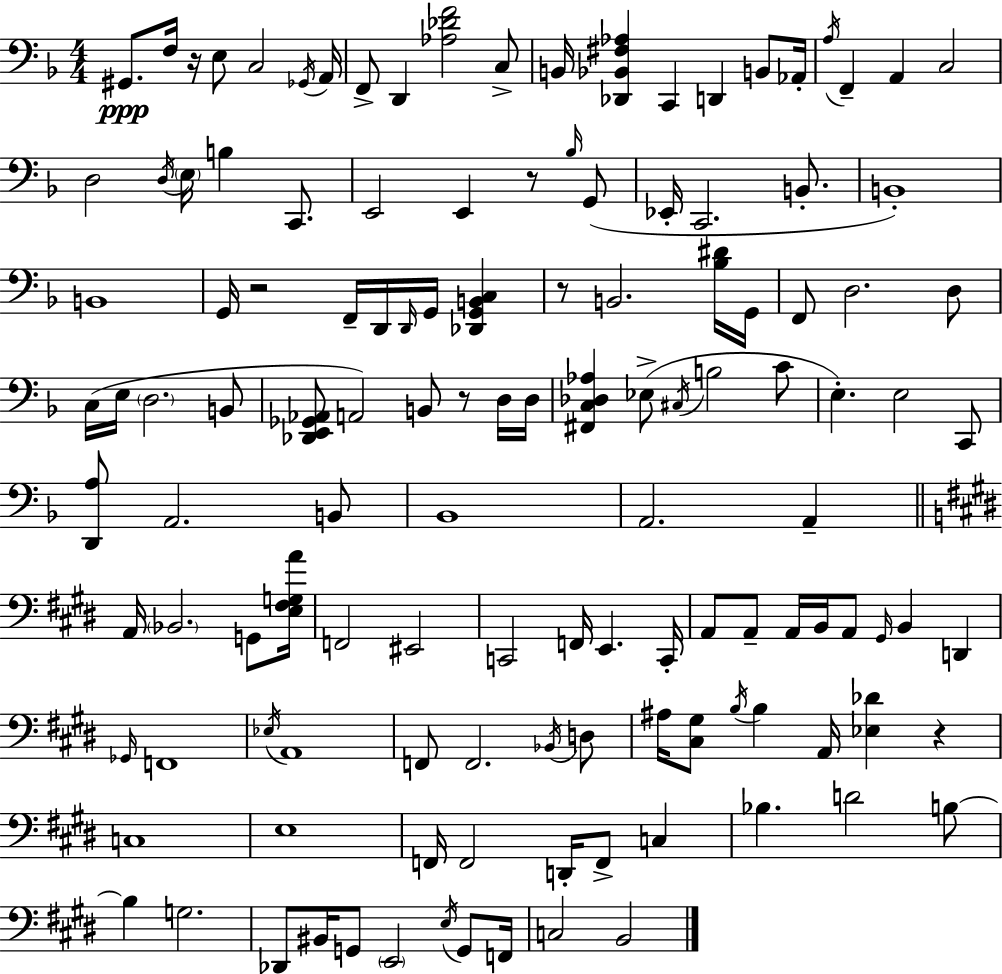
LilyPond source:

{
  \clef bass
  \numericTimeSignature
  \time 4/4
  \key d \minor
  gis,8.\ppp f16 r16 e8 c2 \acciaccatura { ges,16 } a,16 | f,8-> d,4 <aes des' f'>2 c8-> | b,16 <des, bes, fis aes>4 c,4 d,4 b,8 aes,16-. | \acciaccatura { a16 } f,4-- a,4 c2 | \break d2 \acciaccatura { d16 } \parenthesize e16 b4 c,8. | e,2 e,4 r8 \grace { bes16 }( g,8 | ees,16-. c,2. b,8.-. | b,1-.) | \break b,1 | g,16 r2 f,16-- d,16 \grace { d,16 } g,16 <des, g, b, c>4 | r8 b,2. <bes dis'>16 g,16 | f,8 d2. d8 | \break c16( e16 \parenthesize d2. b,8 | <des, e, ges, aes,>8 a,2) b,8 r8 d16 d16 | <fis, c des aes>4 ees8->( \acciaccatura { cis16 } b2 c'8 | e4.-.) e2 c,8 | \break <d, a>8 a,2. b,8 | bes,1 | a,2. a,4-- | \bar "||" \break \key e \major a,16 \parenthesize bes,2. g,8 <e fis g a'>16 | f,2 eis,2 | c,2 f,16 e,4. c,16-. | a,8 a,8-- a,16 b,16 a,8 \grace { gis,16 } b,4 d,4 | \break \grace { ges,16 } f,1 | \acciaccatura { ees16 } a,1 | f,8 f,2. \acciaccatura { bes,16 } d8 | ais16 <cis gis>8 \acciaccatura { b16 } b4 a,16 <ees des'>4 r4 | \break c1 | e1 | f,16 f,2 d,16-. f,8-> c4 | bes4. d'2 b8~ | \break b4 g2. | des,8 bis,16 g,8 \parenthesize e,2 \acciaccatura { e16 } g,8 f,16 | c2 b,2 | \bar "|."
}